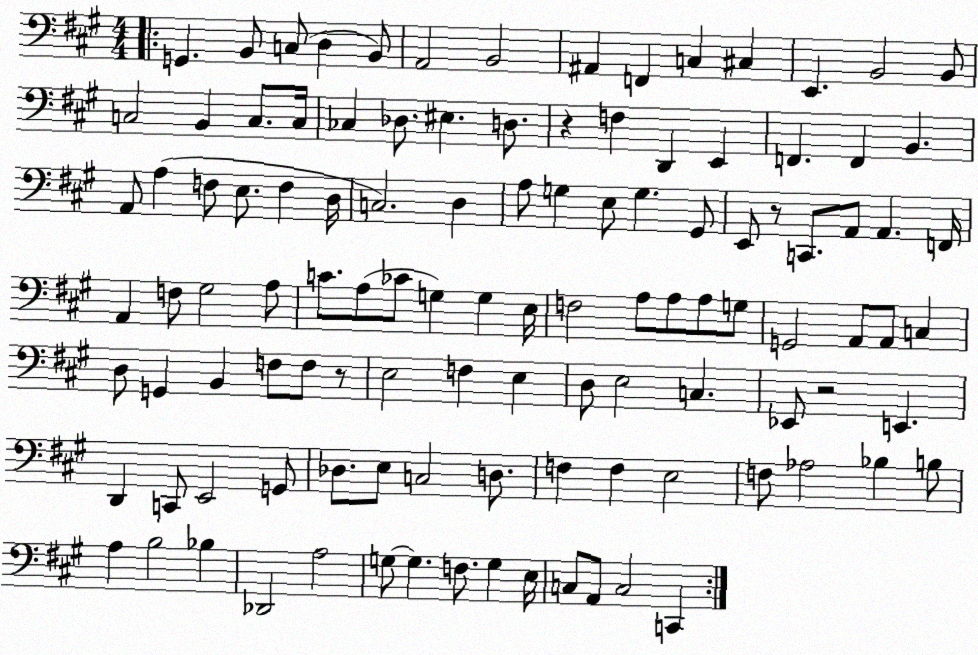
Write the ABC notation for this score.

X:1
T:
M:4/4
L:1/8
K:A clef=bass
|: =G,,3 B,, (=C, D,2 B,,) | A,,4 B,,4 | ^A,,2 =F,,2 =C,2 ^C,2 | E,,3 B,,4 B,, |
=C,4 B,,2 =C,3/2 =C,/2 | _C,2 _D,3/2 ^E,3 =D,3/2 | z2 =F,2 D,,2 E,,2 | =F,,3 =F,,2 B,,3 |
A,, (A,2 =F, E,3/2 =F,2 D,/2 | =C,6) D,2 | A, =G,2 E, =G,3 ^G,, | E,, z =C,,3/2 A,, A,,3 =F,,/2 |
A,,2 =F, G,4 A, | =C3/2 (A, _C =G,2) =G,2 E,/2 | =F,4 A, A, A, =G, | =G,,4 A,, A,, =C,2 |
D, =G,,2 B,,2 =F, =F, z | E,4 =F,2 E,2 | D, E,4 =C,3 | _E,, z4 =E,,3 |
D,,2 =C,, E,,4 =G,, | _D,3/2 E, =C,4 =D,3/2 | =F,2 =F,2 E,4 | =F, _A,4 _B,2 =B, |
A,2 B,4 _B,2 | _D,,4 A,4 | =G,- =G,3 =F,3/2 =G,2 E,/2 | =C, A,, =C,4 =C,,2 :|